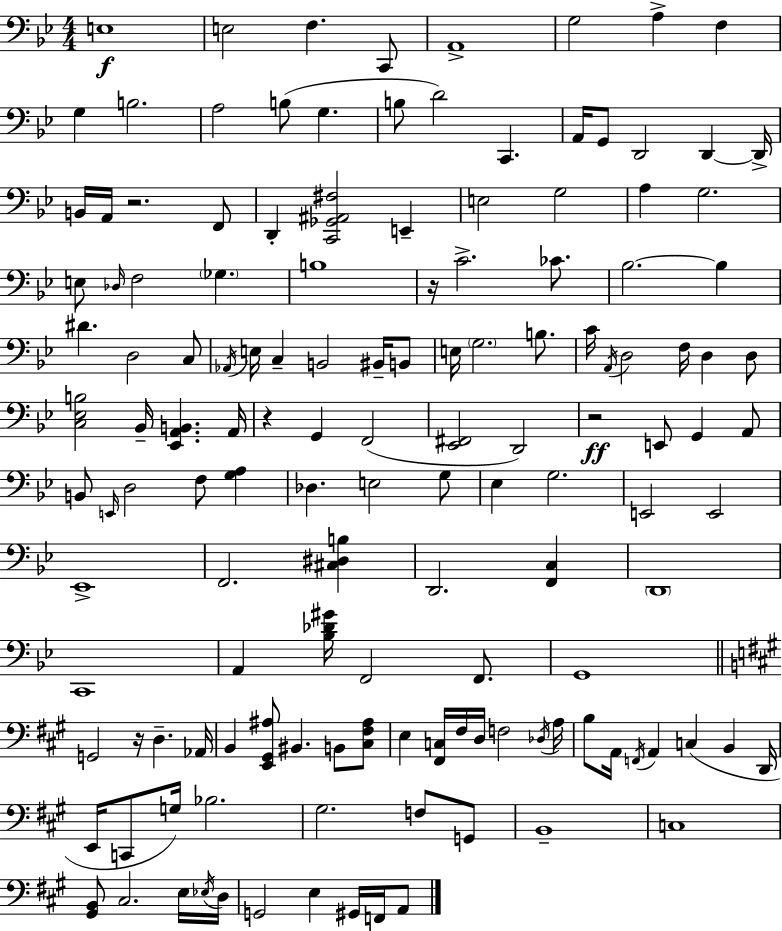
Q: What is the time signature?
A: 4/4